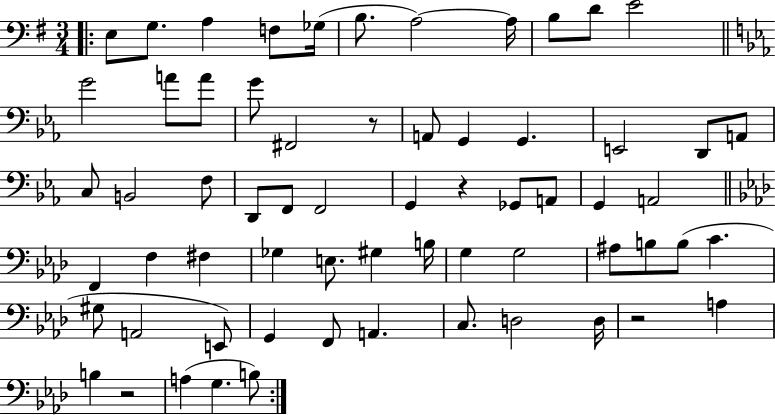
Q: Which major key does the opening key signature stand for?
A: G major